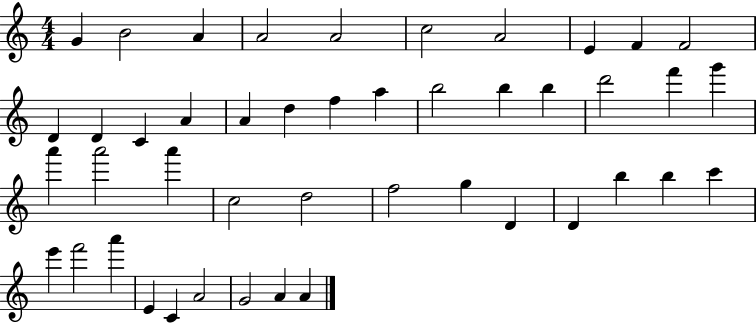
G4/q B4/h A4/q A4/h A4/h C5/h A4/h E4/q F4/q F4/h D4/q D4/q C4/q A4/q A4/q D5/q F5/q A5/q B5/h B5/q B5/q D6/h F6/q G6/q A6/q A6/h A6/q C5/h D5/h F5/h G5/q D4/q D4/q B5/q B5/q C6/q E6/q F6/h A6/q E4/q C4/q A4/h G4/h A4/q A4/q